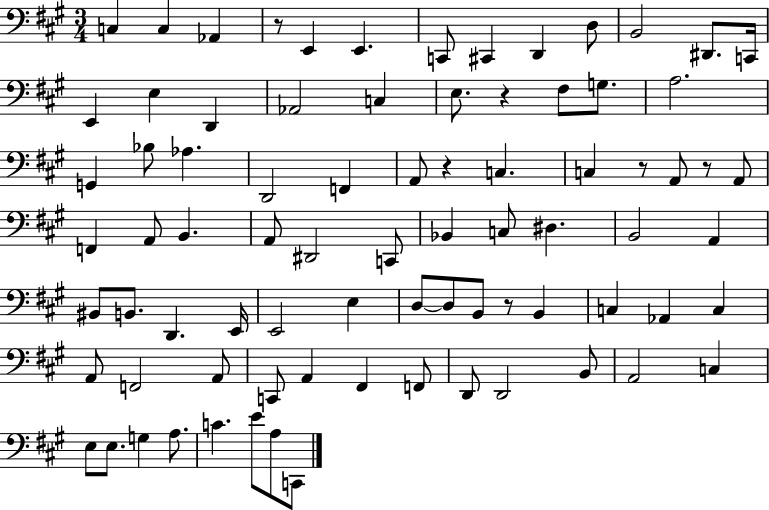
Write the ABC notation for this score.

X:1
T:
M:3/4
L:1/8
K:A clef=bass
=C,2 =C,2 _A,,2 | z E,,2 E,,3 | =C,, ^C,,2 D,,2 D, | B,,4 ^D,,3/2 =C,,/2 |
E,,2 E,2 D,,2 | _A,,4 =C,2 | E,3/2 z2 F, =G,3/2 | A,6 |
=G,,2 _B, _A,3 | D,,4 =F,,2 | A,, z2 =C,3 | =C,2 z A,, z A,, |
=F,,2 A,, B,,3 | A,, ^D,,4 =C,, | _B,,2 =C, ^D,3 | B,,4 A,,2 |
^B,, =B,,3/2 D,,3 E,,/2 | E,,4 E,2 | D,- D, B,, z B,,2 | =C,2 _A,,2 =C,2 |
A,, =F,,4 A,, | =C,, A,,2 F,,2 =F,, | D,, D,,4 B,, | A,,4 =C,2 |
E, E,3/2 =G,2 A,3/2 | =C3 E A, =C,, |]